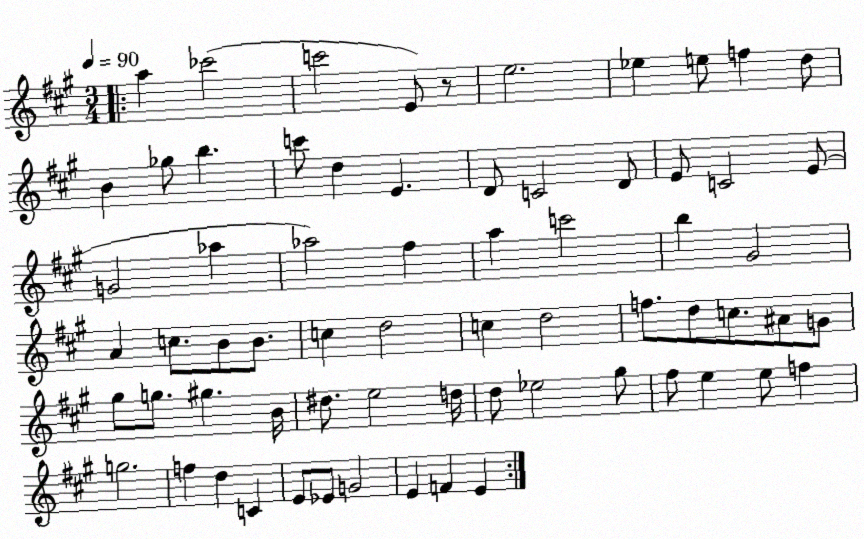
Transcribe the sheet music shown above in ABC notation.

X:1
T:
M:3/4
L:1/8
Q:1/4=90
K:A
|: a2 (_c'4 | =c'4 E) z | e6 | _e2 =e =f2 d |
B2 _g b3 | =c' d2 E3 | D =C4 D | E =C4 (E |
=G4 _a2 | _a4) f2 | a2 =c'4 | b2 G4 |
A2 =c3/2 B B3/2 | =c2 d4 | =c2 d4 | =f3/2 d =c3/2 ^A =G |
g =g3/2 ^g3 B/2 | ^d3/2 e4 =d/2 | d _e4 g | f e2 e =f2 |
=g6 | =f2 d2 =C2 | E _E =G4 | E2 =F2 E2 :|